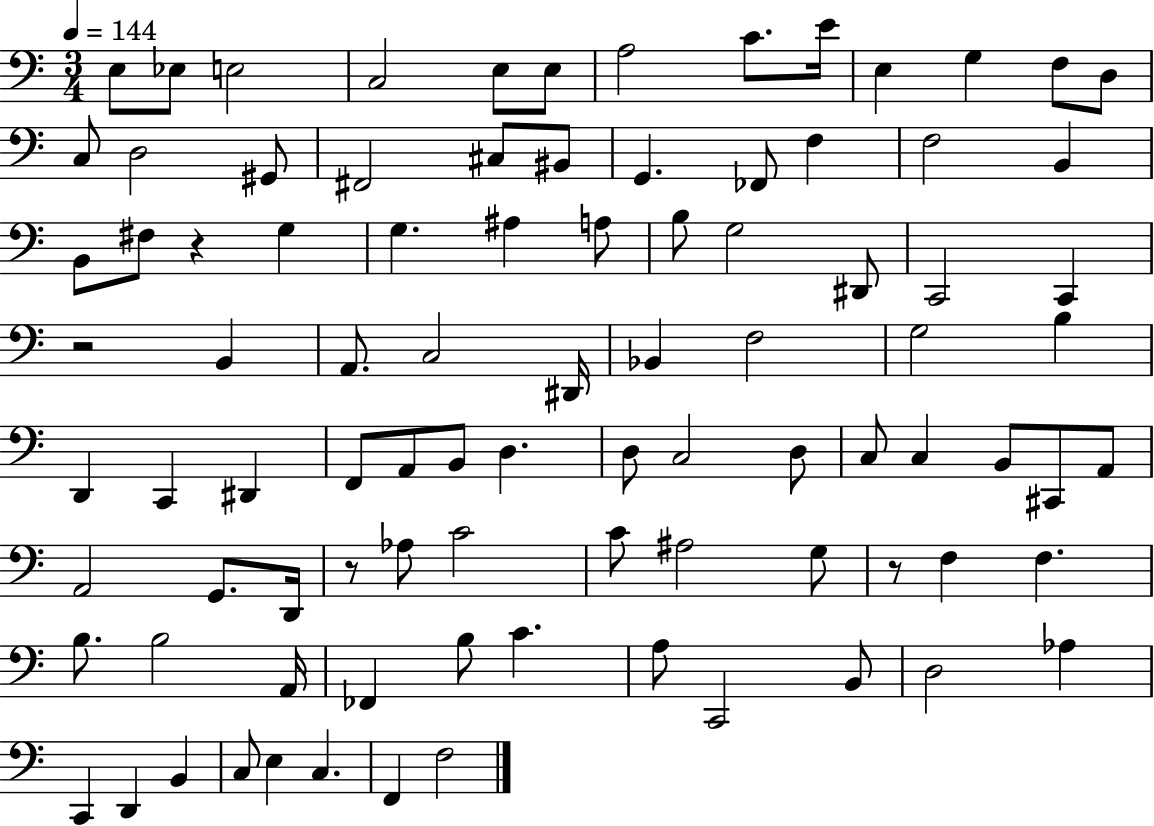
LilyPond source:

{
  \clef bass
  \numericTimeSignature
  \time 3/4
  \key c \major
  \tempo 4 = 144
  e8 ees8 e2 | c2 e8 e8 | a2 c'8. e'16 | e4 g4 f8 d8 | \break c8 d2 gis,8 | fis,2 cis8 bis,8 | g,4. fes,8 f4 | f2 b,4 | \break b,8 fis8 r4 g4 | g4. ais4 a8 | b8 g2 dis,8 | c,2 c,4 | \break r2 b,4 | a,8. c2 dis,16 | bes,4 f2 | g2 b4 | \break d,4 c,4 dis,4 | f,8 a,8 b,8 d4. | d8 c2 d8 | c8 c4 b,8 cis,8 a,8 | \break a,2 g,8. d,16 | r8 aes8 c'2 | c'8 ais2 g8 | r8 f4 f4. | \break b8. b2 a,16 | fes,4 b8 c'4. | a8 c,2 b,8 | d2 aes4 | \break c,4 d,4 b,4 | c8 e4 c4. | f,4 f2 | \bar "|."
}